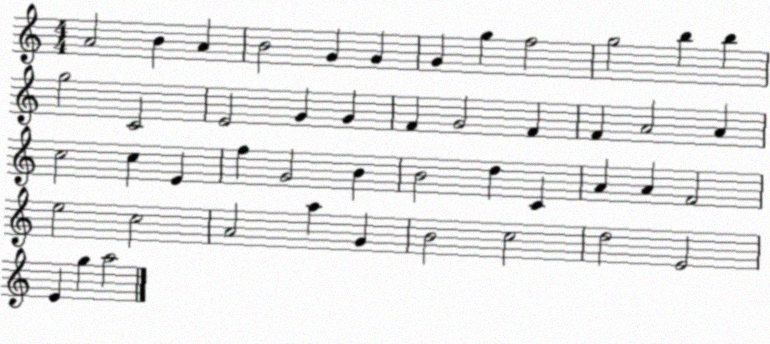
X:1
T:
M:4/4
L:1/8
K:C
A4 B2 A2 | B4 G2 G2 | G2 g2 f4 | g4 b2 b2 |
g4 C4 | E4 G2 G2 | F2 G4 F2 | F2 A4 A2 |
c4 c2 E2 | f2 G4 B2 | B4 d2 C2 | A2 A2 F4 |
e4 c4 | A4 a2 G2 | B4 c4 | d4 E4 |
E2 g2 a4 |]